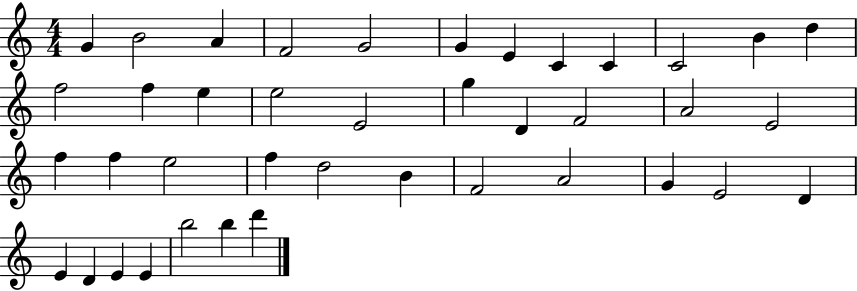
G4/q B4/h A4/q F4/h G4/h G4/q E4/q C4/q C4/q C4/h B4/q D5/q F5/h F5/q E5/q E5/h E4/h G5/q D4/q F4/h A4/h E4/h F5/q F5/q E5/h F5/q D5/h B4/q F4/h A4/h G4/q E4/h D4/q E4/q D4/q E4/q E4/q B5/h B5/q D6/q